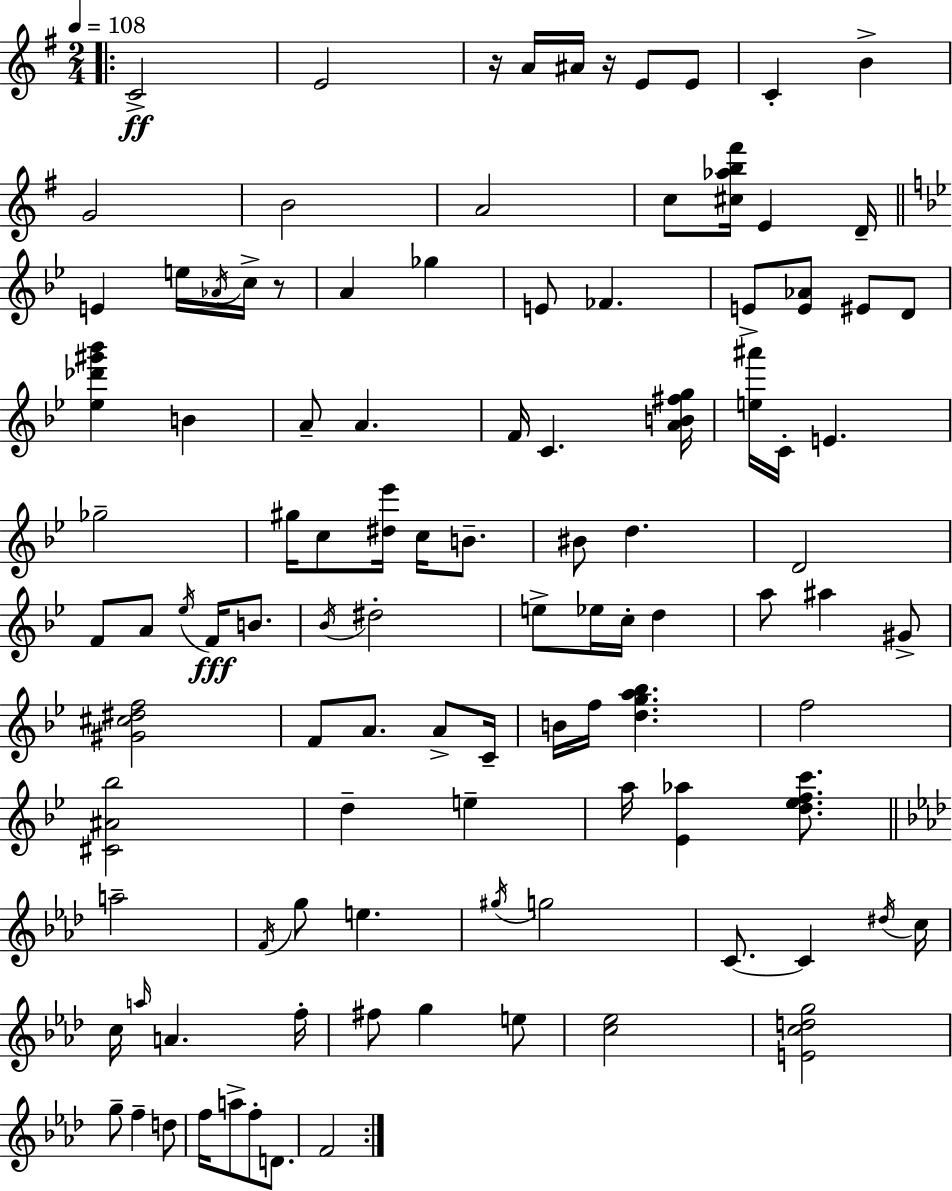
C4/h E4/h R/s A4/s A#4/s R/s E4/e E4/e C4/q B4/q G4/h B4/h A4/h C5/e [C#5,Ab5,B5,F#6]/s E4/q D4/s E4/q E5/s {Ab4/s} C5/s R/e A4/q Gb5/q E4/e Fb4/q. E4/e [E4,Ab4]/e E#4/e D4/e [Eb5,Db6,G#6,Bb6]/q B4/q A4/e A4/q. F4/s C4/q. [A4,B4,F#5,G5]/s [E5,A#6]/s C4/s E4/q. Gb5/h G#5/s C5/e [D#5,Eb6]/s C5/s B4/e. B#4/e D5/q. D4/h F4/e A4/e {Eb5/s} F4/s B4/e. {Bb4/s} D#5/h E5/e Eb5/s C5/s D5/q A5/e A#5/q G#4/e [G#4,C#5,D#5,F5]/h F4/e A4/e. A4/e C4/s B4/s F5/s [D5,G5,A5,Bb5]/q. F5/h [C#4,A#4,Bb5]/h D5/q E5/q A5/s [Eb4,Ab5]/q [D5,Eb5,F5,C6]/e. A5/h {F4/s} G5/e E5/q. {G#5/s} G5/h C4/e. C4/q {D#5/s} C5/s C5/s {A5/s} A4/q. F5/s F#5/e G5/q E5/e [C5,Eb5]/h [E4,C5,D5,G5]/h G5/e F5/q D5/e F5/s A5/e F5/e D4/e. F4/h